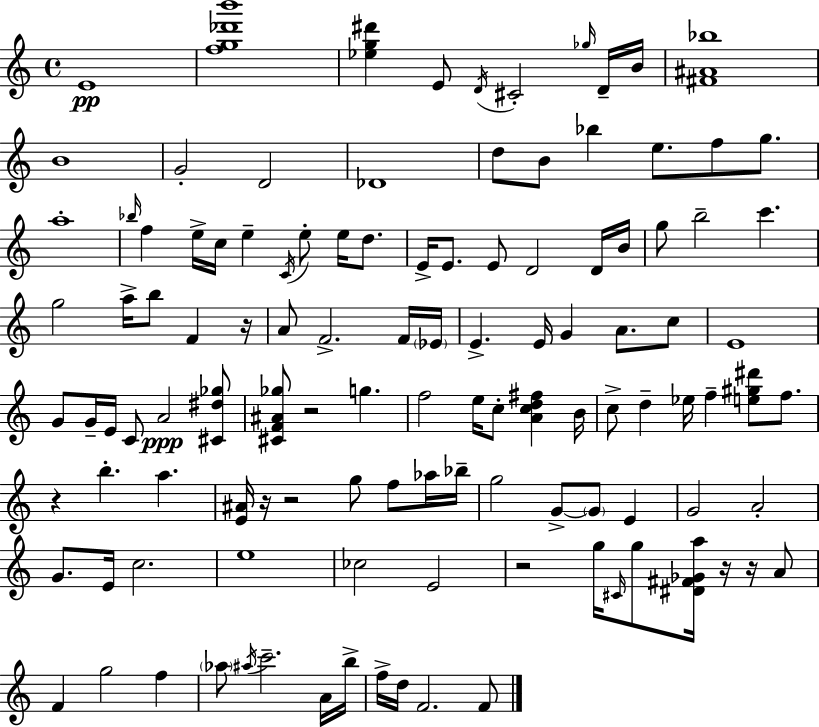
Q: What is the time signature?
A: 4/4